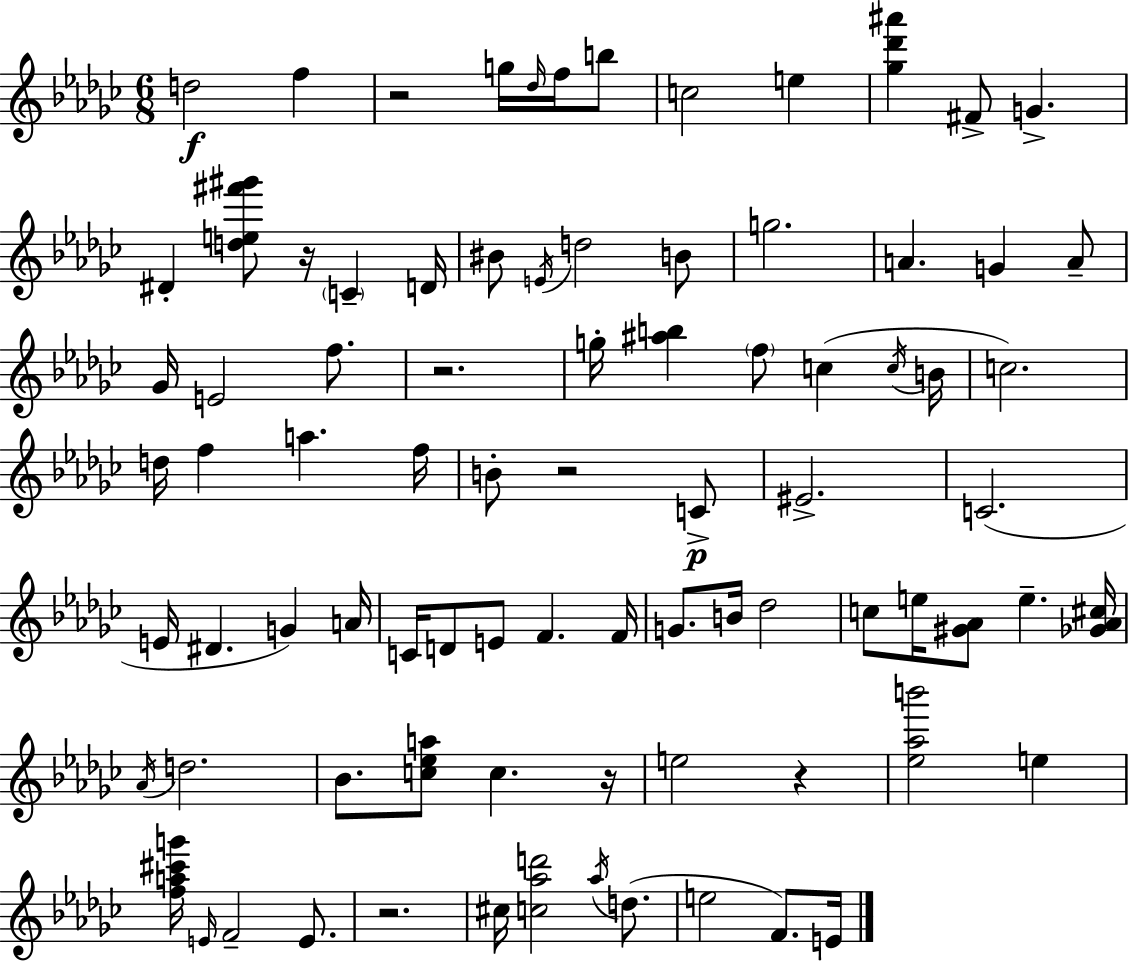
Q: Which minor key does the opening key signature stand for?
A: Eb minor